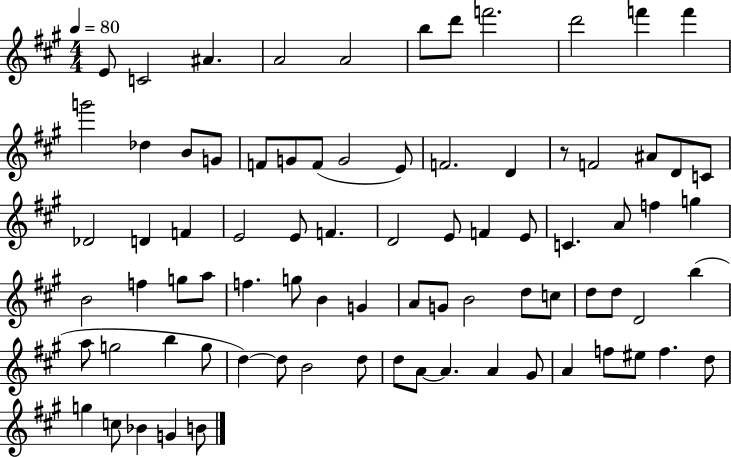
E4/e C4/h A#4/q. A4/h A4/h B5/e D6/e F6/h. D6/h F6/q F6/q G6/h Db5/q B4/e G4/e F4/e G4/e F4/e G4/h E4/e F4/h. D4/q R/e F4/h A#4/e D4/e C4/e Db4/h D4/q F4/q E4/h E4/e F4/q. D4/h E4/e F4/q E4/e C4/q. A4/e F5/q G5/q B4/h F5/q G5/e A5/e F5/q. G5/e B4/q G4/q A4/e G4/e B4/h D5/e C5/e D5/e D5/e D4/h B5/q A5/e G5/h B5/q G5/e D5/q D5/e B4/h D5/e D5/e A4/e A4/q. A4/q G#4/e A4/q F5/e E#5/e F5/q. D5/e G5/q C5/e Bb4/q G4/q B4/e